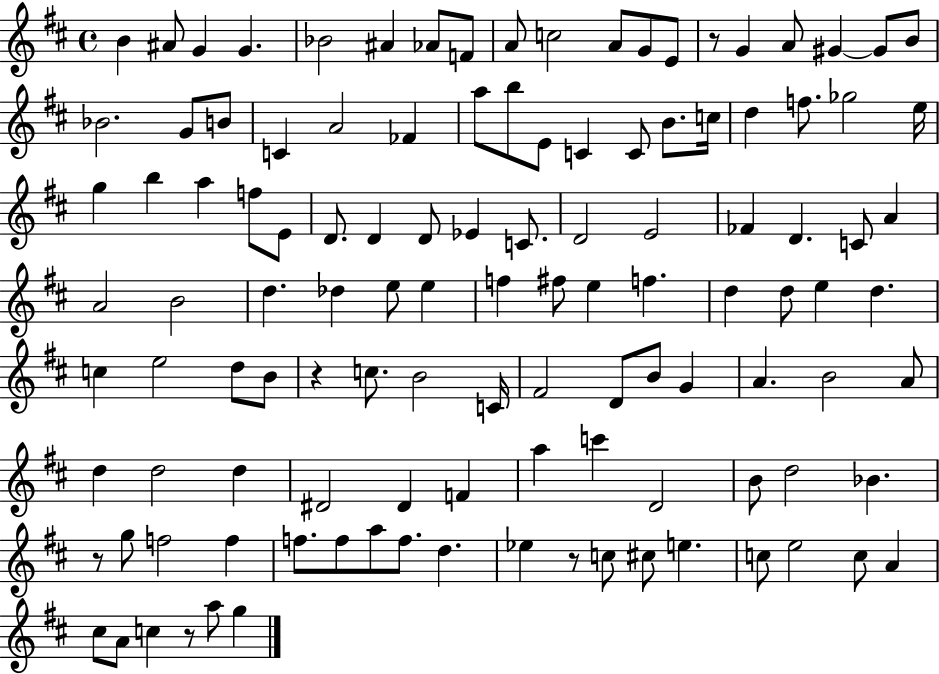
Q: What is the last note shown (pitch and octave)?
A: G5